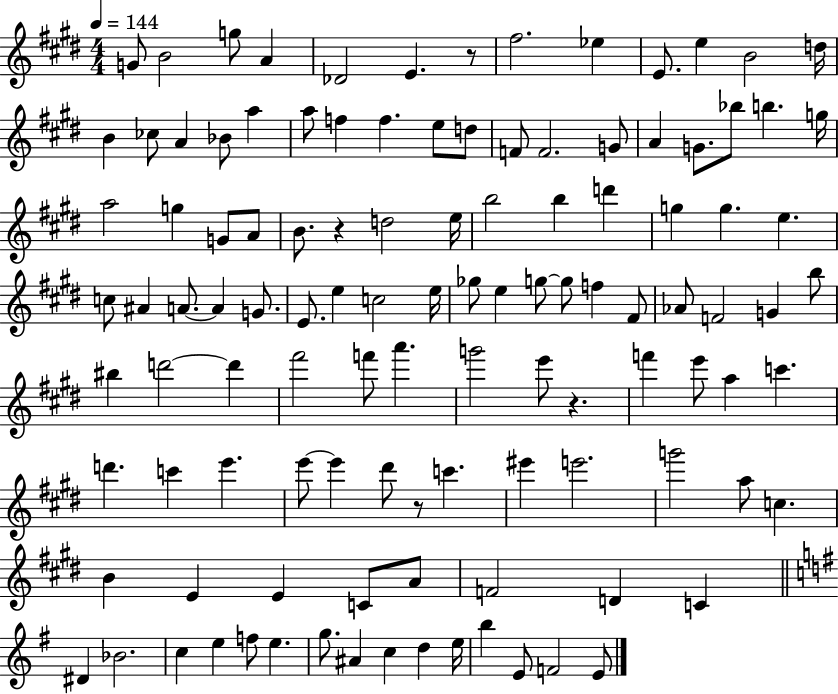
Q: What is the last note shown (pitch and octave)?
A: E4